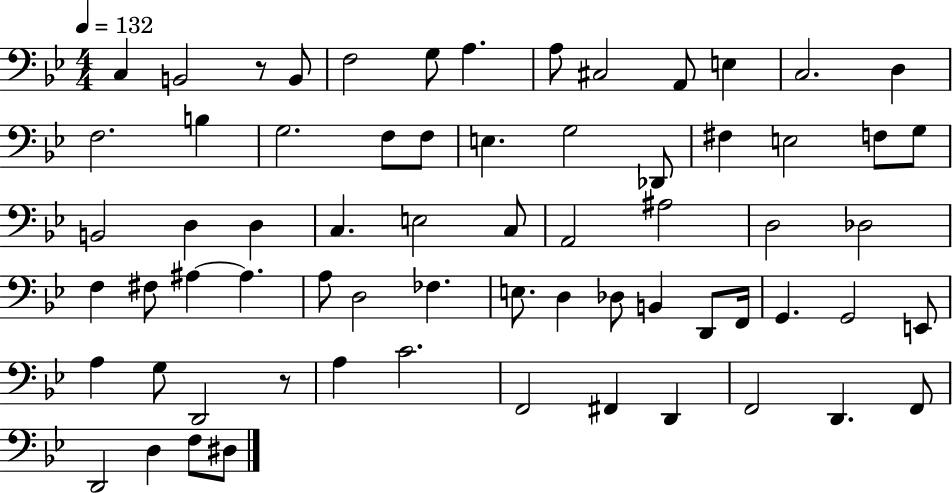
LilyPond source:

{
  \clef bass
  \numericTimeSignature
  \time 4/4
  \key bes \major
  \tempo 4 = 132
  c4 b,2 r8 b,8 | f2 g8 a4. | a8 cis2 a,8 e4 | c2. d4 | \break f2. b4 | g2. f8 f8 | e4. g2 des,8 | fis4 e2 f8 g8 | \break b,2 d4 d4 | c4. e2 c8 | a,2 ais2 | d2 des2 | \break f4 fis8 ais4~ ais4. | a8 d2 fes4. | e8. d4 des8 b,4 d,8 f,16 | g,4. g,2 e,8 | \break a4 g8 d,2 r8 | a4 c'2. | f,2 fis,4 d,4 | f,2 d,4. f,8 | \break d,2 d4 f8 dis8 | \bar "|."
}